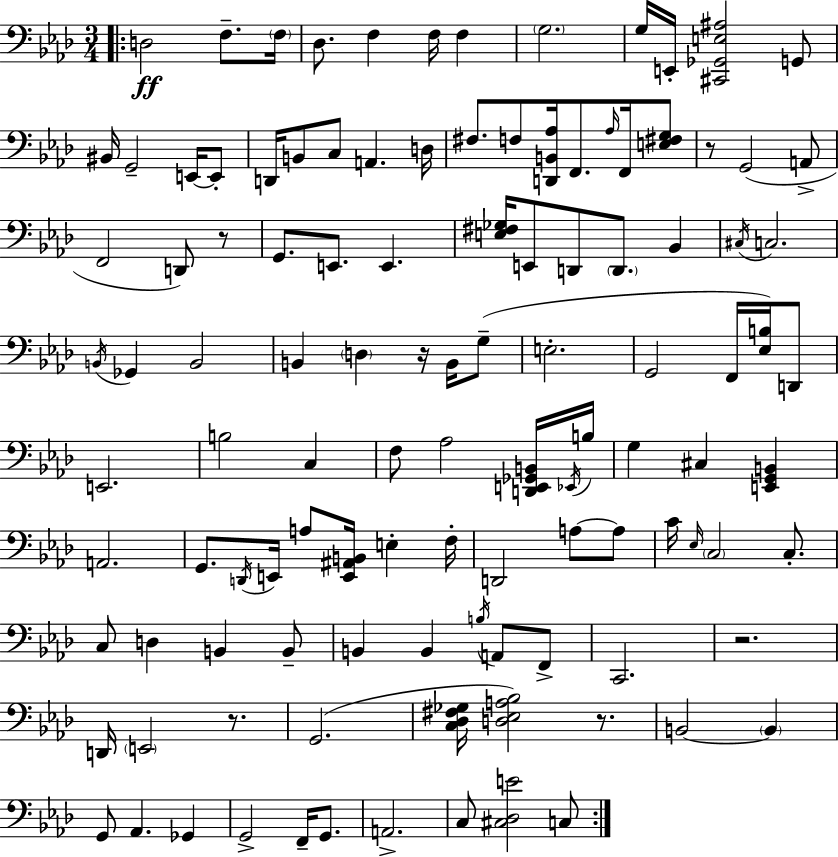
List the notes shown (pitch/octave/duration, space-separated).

D3/h F3/e. F3/s Db3/e. F3/q F3/s F3/q G3/h. G3/s E2/s [C#2,Gb2,E3,A#3]/h G2/e B#2/s G2/h E2/s E2/e D2/s B2/e C3/e A2/q. D3/s F#3/e. F3/e [D2,B2,Ab3]/s F2/e. {Ab3/s} F2/s [E3,F#3,G3]/e R/e G2/h A2/e F2/h D2/e R/e G2/e. E2/e. E2/q. [E3,F#3,Gb3]/s E2/e D2/e D2/e. Bb2/q {C#3/s} C3/h. {B2/s} Gb2/q B2/h B2/q D3/q R/s B2/s G3/e E3/h. G2/h F2/s [Eb3,B3]/s D2/e E2/h. B3/h C3/q F3/e Ab3/h [D2,E2,Gb2,B2]/s {Eb2/s} B3/s G3/q C#3/q [E2,G2,B2]/q A2/h. G2/e. {D2/s} E2/s A3/e [E2,A#2,B2]/s E3/q F3/s D2/h A3/e A3/e C4/s {Eb3/s} C3/h C3/e. C3/e D3/q B2/q B2/e B2/q B2/q {B3/s} A2/e F2/e C2/h. R/h. D2/s E2/h R/e. G2/h. [C3,Db3,F#3,Gb3]/s [D3,Eb3,A3,Bb3]/h R/e. B2/h B2/q G2/e Ab2/q. Gb2/q G2/h F2/s G2/e. A2/h. C3/e [C#3,Db3,E4]/h C3/e